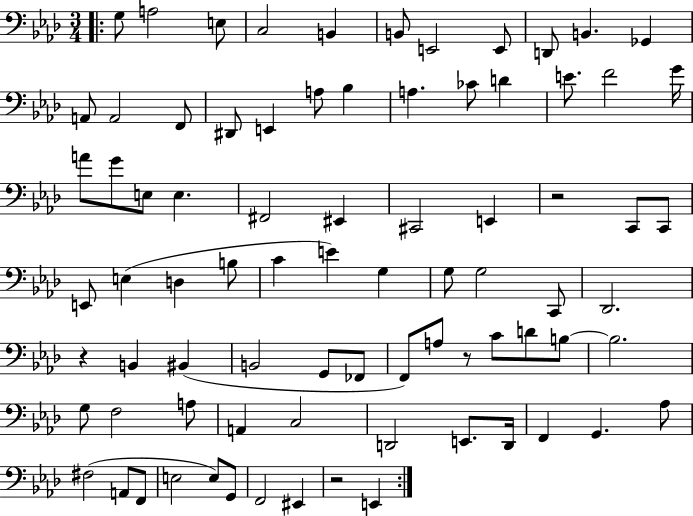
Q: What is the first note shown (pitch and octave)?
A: G3